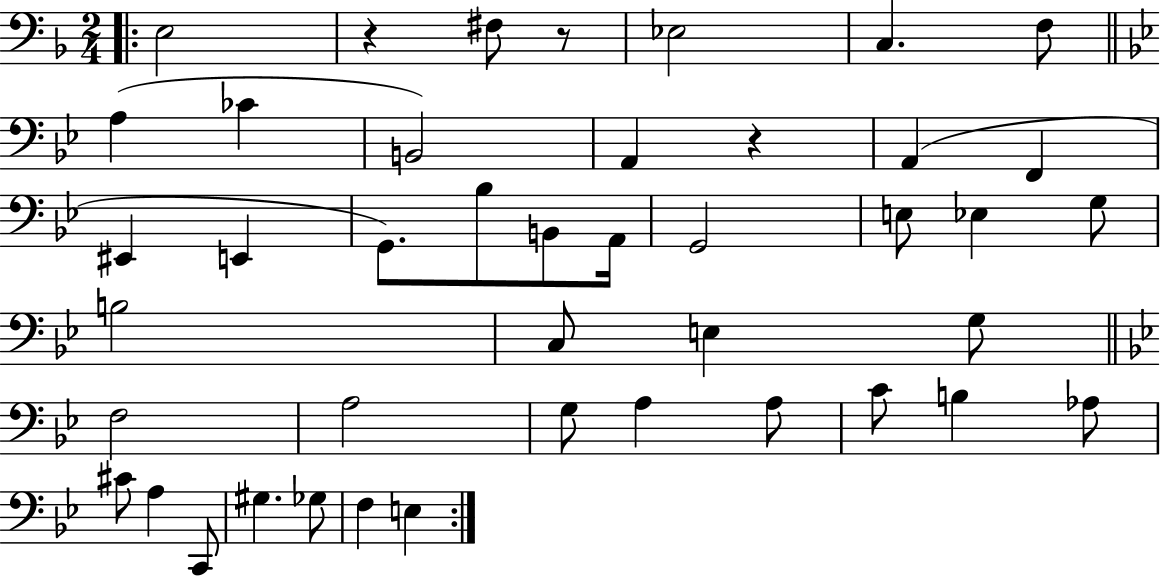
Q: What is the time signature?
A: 2/4